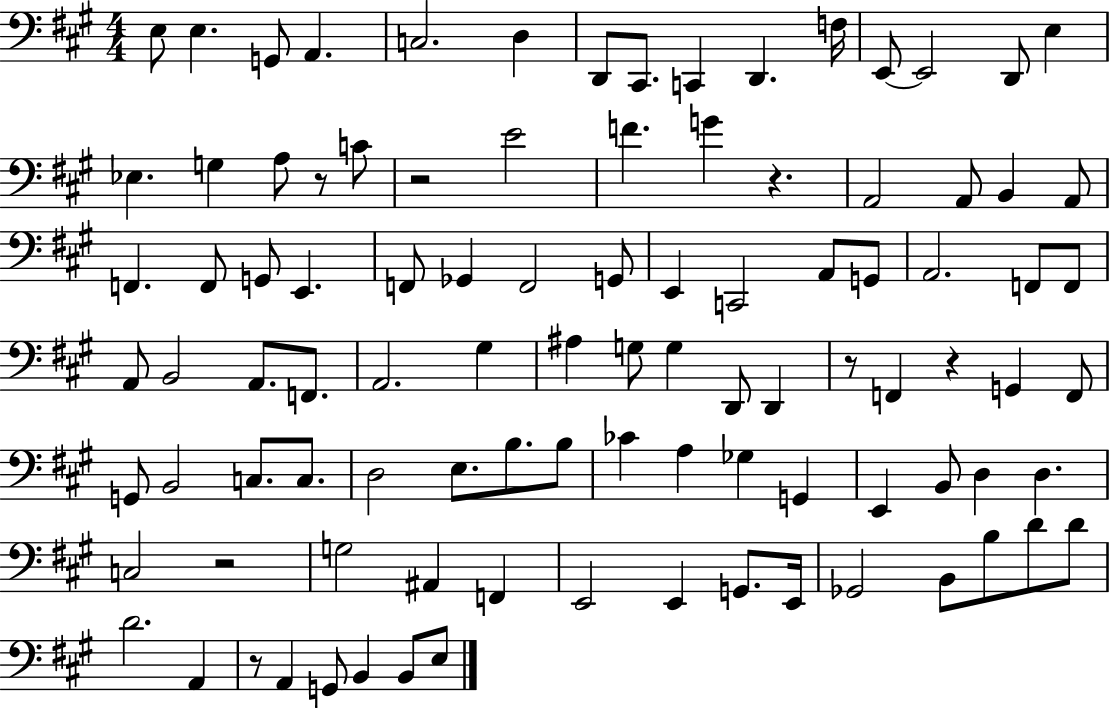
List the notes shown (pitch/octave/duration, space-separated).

E3/e E3/q. G2/e A2/q. C3/h. D3/q D2/e C#2/e. C2/q D2/q. F3/s E2/e E2/h D2/e E3/q Eb3/q. G3/q A3/e R/e C4/e R/h E4/h F4/q. G4/q R/q. A2/h A2/e B2/q A2/e F2/q. F2/e G2/e E2/q. F2/e Gb2/q F2/h G2/e E2/q C2/h A2/e G2/e A2/h. F2/e F2/e A2/e B2/h A2/e. F2/e. A2/h. G#3/q A#3/q G3/e G3/q D2/e D2/q R/e F2/q R/q G2/q F2/e G2/e B2/h C3/e. C3/e. D3/h E3/e. B3/e. B3/e Cb4/q A3/q Gb3/q G2/q E2/q B2/e D3/q D3/q. C3/h R/h G3/h A#2/q F2/q E2/h E2/q G2/e. E2/s Gb2/h B2/e B3/e D4/e D4/e D4/h. A2/q R/e A2/q G2/e B2/q B2/e E3/e